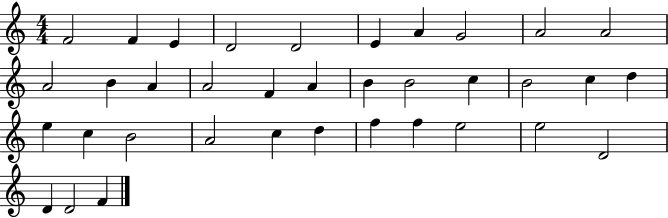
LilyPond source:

{
  \clef treble
  \numericTimeSignature
  \time 4/4
  \key c \major
  f'2 f'4 e'4 | d'2 d'2 | e'4 a'4 g'2 | a'2 a'2 | \break a'2 b'4 a'4 | a'2 f'4 a'4 | b'4 b'2 c''4 | b'2 c''4 d''4 | \break e''4 c''4 b'2 | a'2 c''4 d''4 | f''4 f''4 e''2 | e''2 d'2 | \break d'4 d'2 f'4 | \bar "|."
}